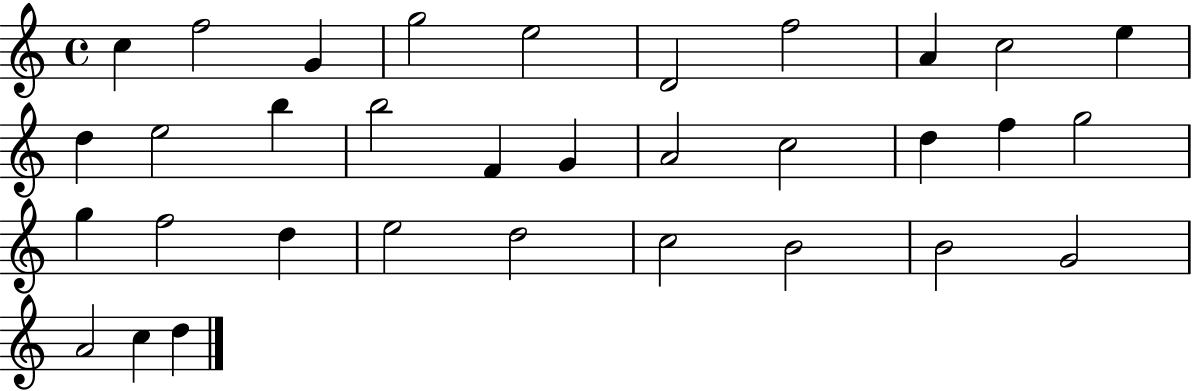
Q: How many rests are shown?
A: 0